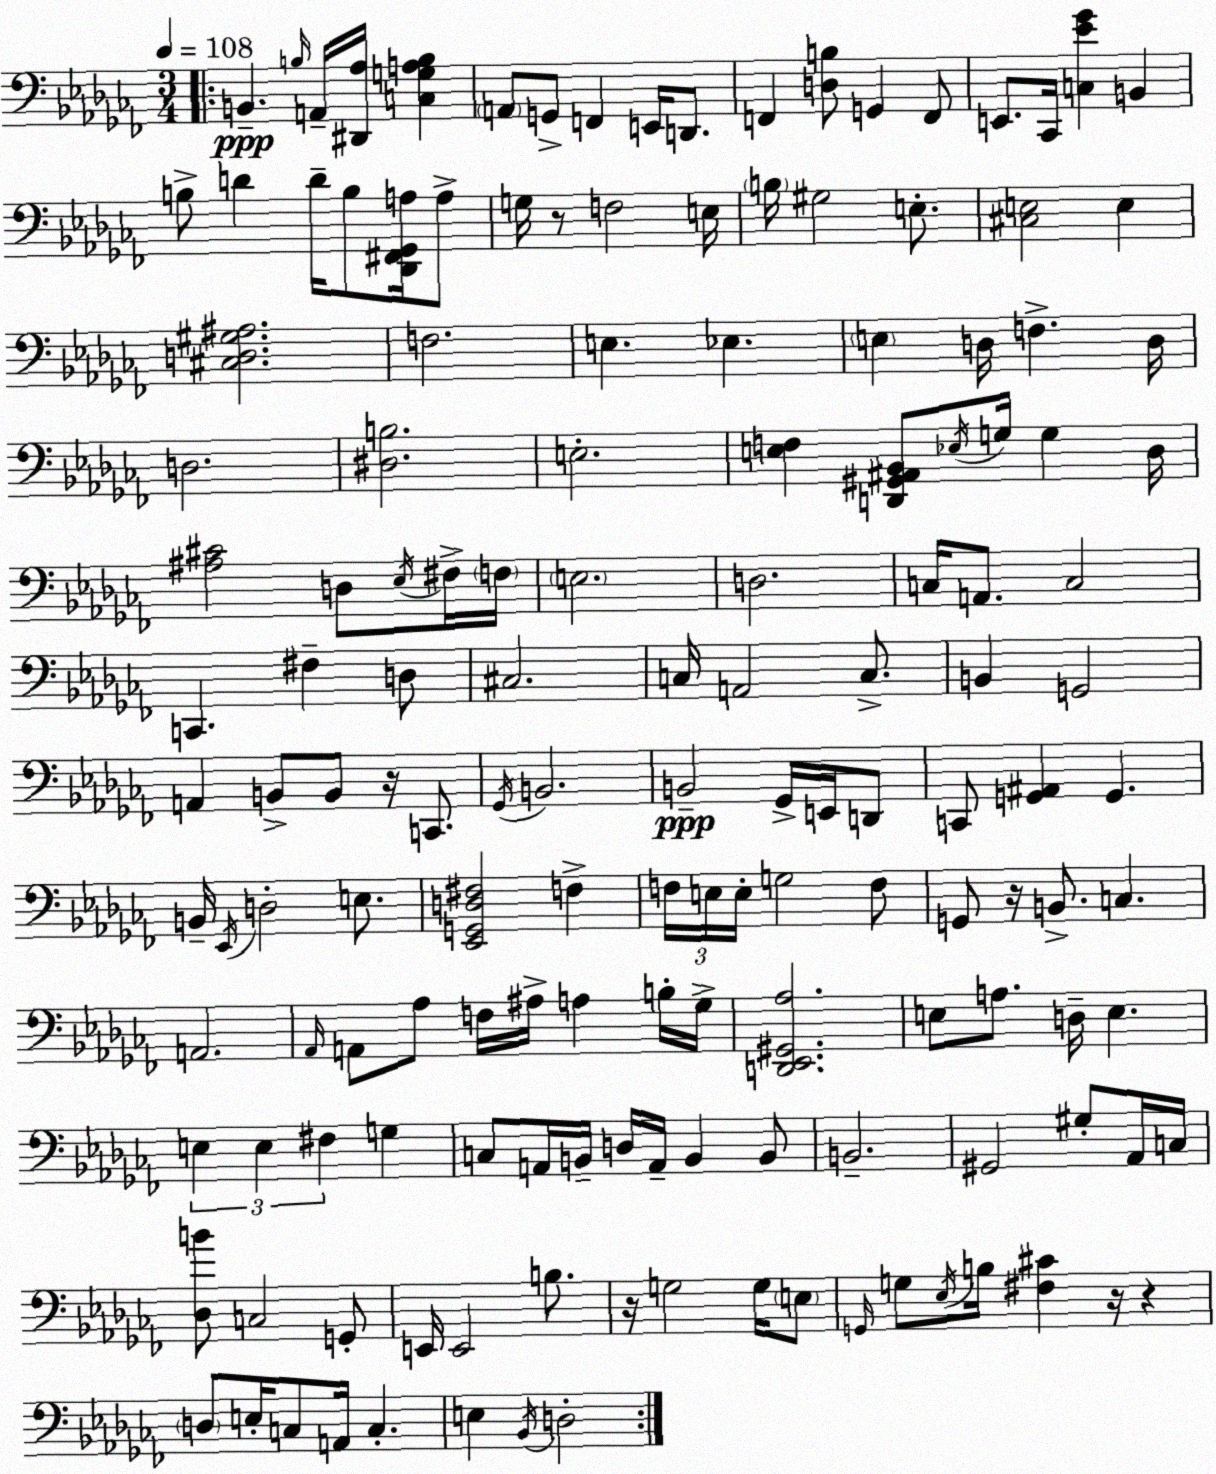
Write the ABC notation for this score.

X:1
T:
M:3/4
L:1/8
Q:1/4=108
K:Abm clef=bass
|: !ppp!!tenuto!=B,,3 {=B,/2} !tenuto!=A,,/2 [^D,,_A,]/2 [=C,=G,=A,=B,]2 | =A,, !accent!=G,, =F,,2 =E,,/2 =D,,3/2 | =F,,2 [=D,=B,] =G,,2 =F,, | =E,,3/2 C,,/2 [=C,_EG]2 =B,,2 |
!accent!=B, =D2 !tenuto!=D/2 =B, [_D,,^F,,G,,=A,]/2 !accent!=A, | =G,/2 z =F,4 =E,/2 | =B,/2 ^G,4 .=E,3/2 | [^C,=E,]4 =E,2 |
[^C,=D,^G,^A,]6 | =F,6 | =E,3 _E,3 | =E,2 =D,/2 !accent!=F,3 =D,/2 |
=D,6 | [^D,=B,]6 | .=E,6 | [=E,=F,]2 [=D,,^G,,^A,,B,,] {/_E,/2} =G,/2 =G,2 _D,/2 |
[^A,^C]4 =D, {/E,/2} !accent!^F,/2 =F,/2 | =E,6 | =D,6 | =C,/2 =A,,3/2 =C,4 |
=C,,3 !tenuto!^F,2 =D, | ^C,6 | =C,/2 =A,,4 !accent!=C,3/2 | =B,,2 =G,,4 |
=A,,2 !accent!=B,, =B,, z/2 =C,,3/2 | {/G,,/2} =B,,6 | !ppp!!tenuto!=B,,4 !accent!G,,/2 =E,,/2 =D,, | =C,, [=G,,^A,,]2 =G,,3 |
!tenuto!=B,,/2 {/E,,/2} .=D,4 =E,3/2 | [E,,=G,,=D,^F,]4 !accent!=F,2 | (3=F,/2 =E,/2 .=E,/2 =G,4 =F, | =G,, z/2 !accent!=B,,3/2 =C,3 |
=A,,6 | {A,,/2} =A,, _A, =F,/2 !accent!^A,/2 =A,2 .=B,/2 !accent!G,/2 | [=D,,E,,^G,,A,]6 | =E, =A,3/2 !tenuto!=D,/2 =E,3 |
(3=E,2 =E,2 ^F,2 =G,2 | =C, =A,,/2 !tenuto!=B,,/2 =D,/2 !tenuto!=A,,/2 =B,,2 =B,, | !tenuto!=B,,6 | ^G,,4 .^G, A,,/2 =C,/2 |
[D,=B] =C,4 .=G,, | =E,,/2 =E,,4 =B,3/2 | z/2 =G,4 =G,/2 =E, | {=G,,/2} =G, {/E,/2} =B,/2 [^F,^C]2 z/2 z2 |
=D, .=E,/2 =C, =A,,/2 .=C,3 | =E,2 {/B,,/2} .=D,4 :|